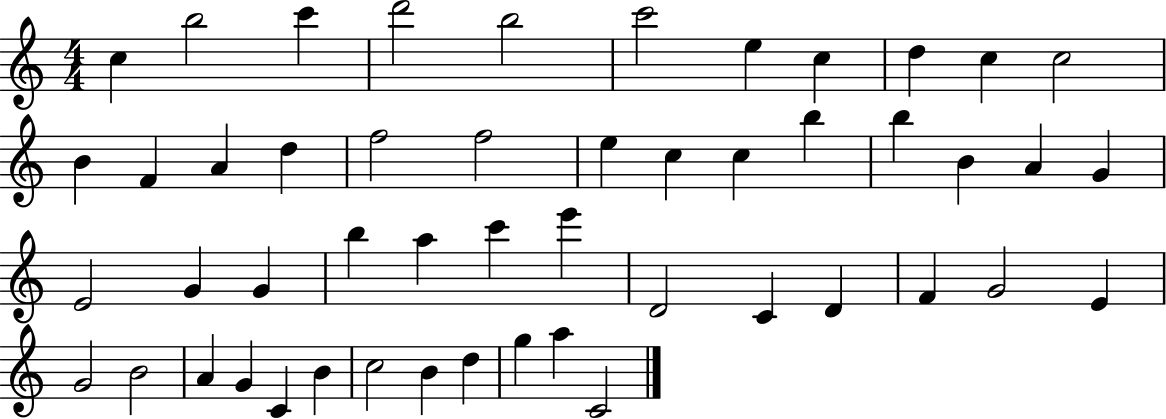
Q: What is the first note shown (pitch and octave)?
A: C5